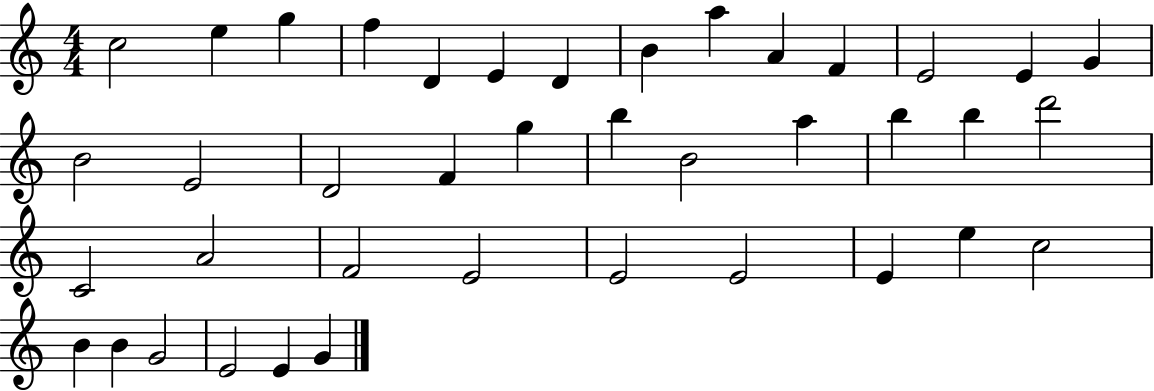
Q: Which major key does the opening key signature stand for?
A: C major